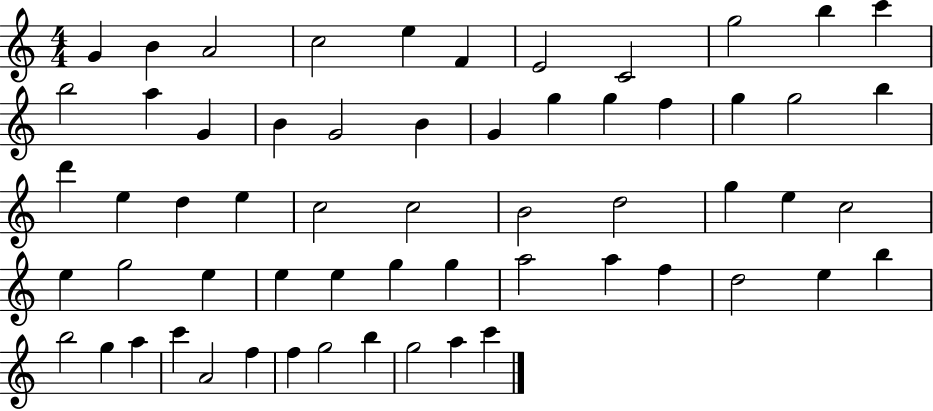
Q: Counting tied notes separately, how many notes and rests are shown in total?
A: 60